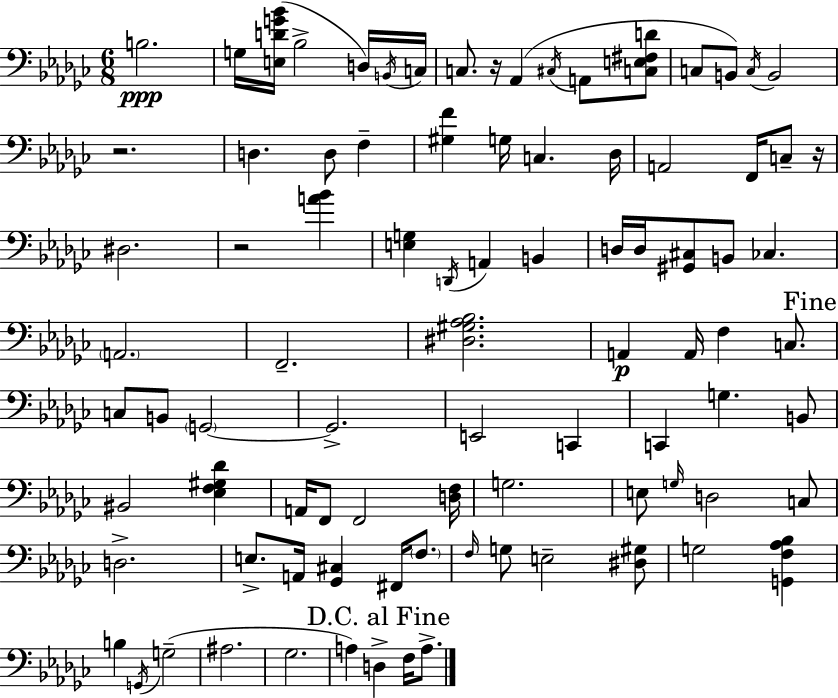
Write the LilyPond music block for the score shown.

{
  \clef bass
  \numericTimeSignature
  \time 6/8
  \key ees \minor
  b2.\ppp | g16 <e d' g' bes'>16( bes2-> d16) \acciaccatura { b,16 } c16 | c8. r16 aes,4( \acciaccatura { cis16 } a,8 <c e fis d'>8 | c8 b,8) \acciaccatura { c16 } b,2 | \break r2. | d4. d8 f4-- | <gis f'>4 g16 c4. des16 | a,2 f,16 c8-- r16 | \break dis2. | r2 <a' bes'>4 | <e g>4 \acciaccatura { d,16 } a,4 b,4 | d16 d16 <gis, cis>8 b,8 ces4. | \break \parenthesize a,2. | f,2.-- | <dis gis aes bes>2. | a,4\p a,16 f4 c8. | \break \once \override Score.RehearsalMark.break-visibility = #begin-of-line-invisible \once \override Score.RehearsalMark.self-alignment-X = #RIGHT \mark "Fine" c8 b,8 \parenthesize g,2~ | g,2.-> | e,2 c,4 | c,4 g4. b,8 | \break bis,2 <ees f gis des'>4 | a,16 f,8 f,2 <d f>16 | g2. | e8 \grace { g16 } d2 c8 | \break d2.-> | e8.-> a,16 <ges, cis>4 fis,16 \parenthesize f8. | \grace { f16 } g8 e2-- <dis gis>8 | g2 <g, f aes bes>4 | \break b4 \acciaccatura { g,16 }( g2-- | ais2. | ges2. | a4) d4-> f16 a8.-> | \break \once \override Score.RehearsalMark.break-visibility = #begin-of-line-invisible \once \override Score.RehearsalMark.self-alignment-X = #RIGHT \mark "D.C. al Fine" \bar "|."
}